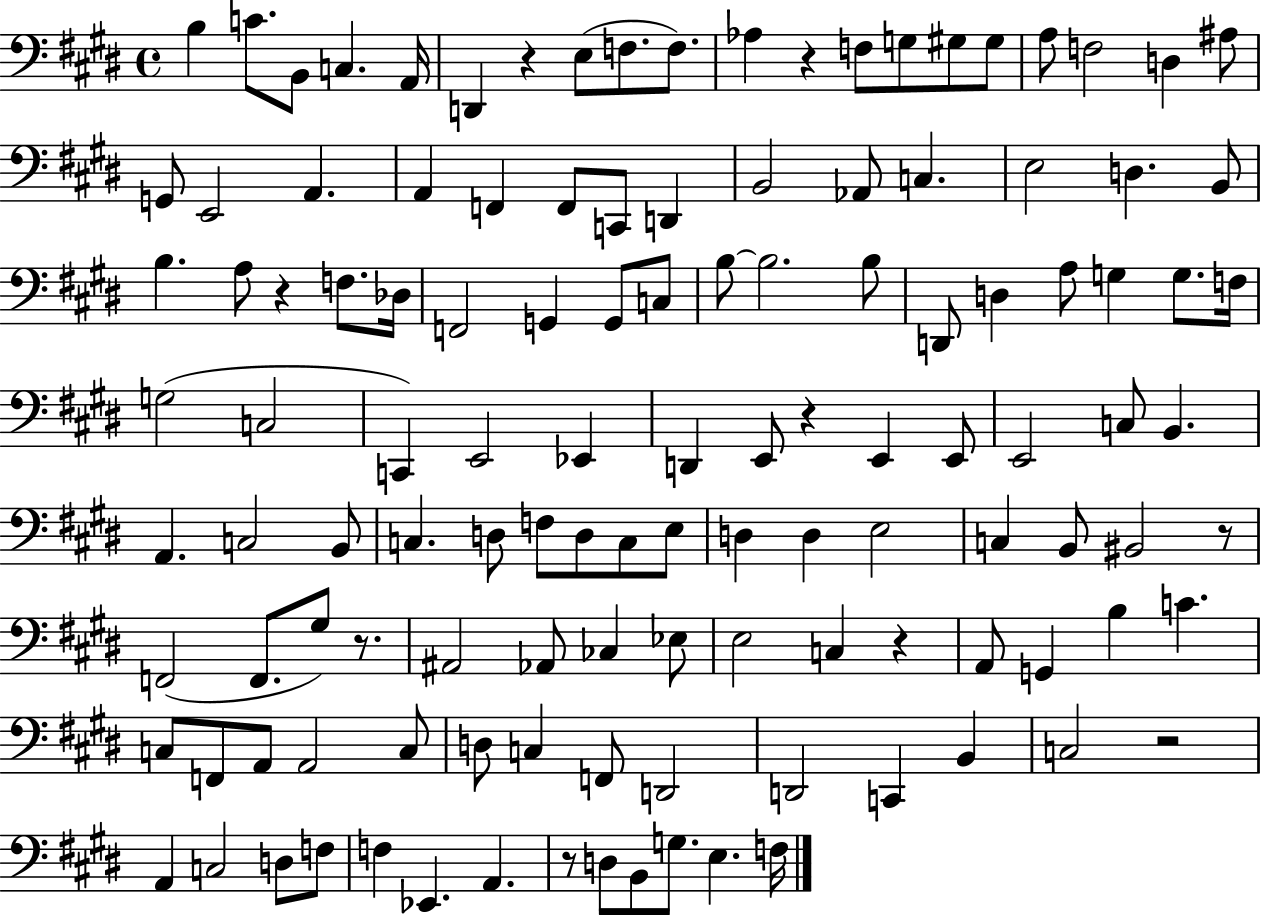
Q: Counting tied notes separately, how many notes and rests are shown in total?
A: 123